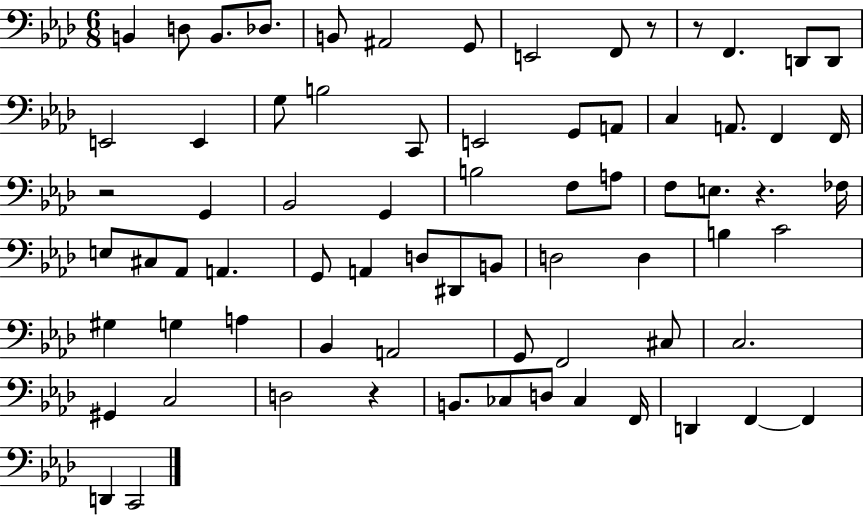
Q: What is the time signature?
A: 6/8